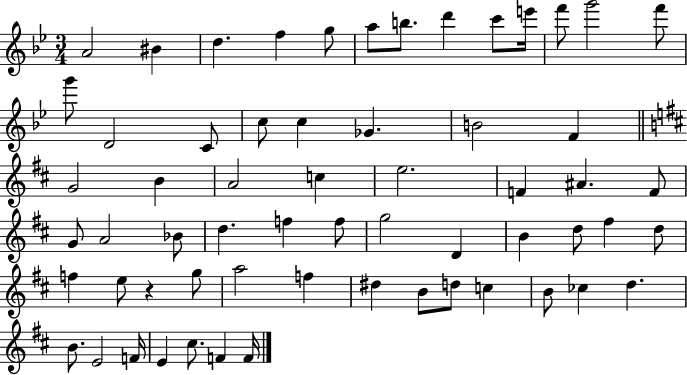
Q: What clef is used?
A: treble